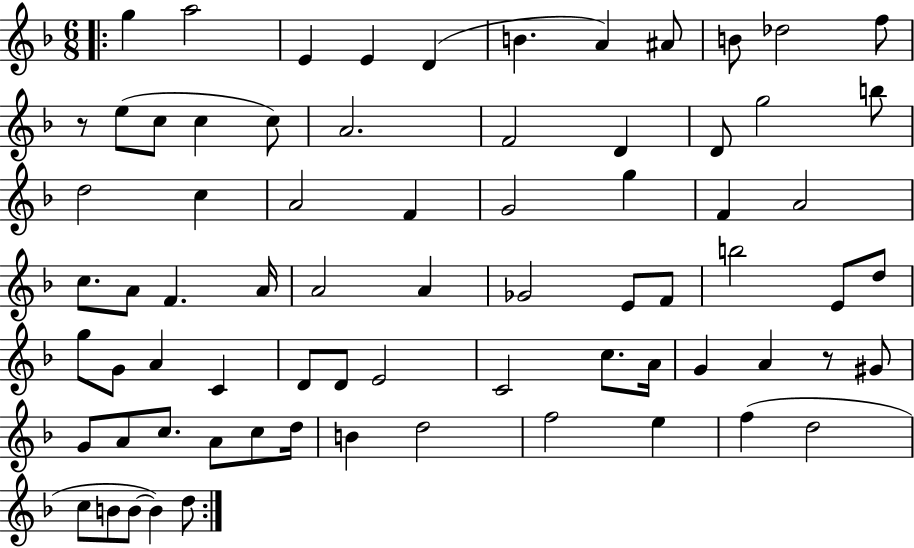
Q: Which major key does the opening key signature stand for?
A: F major